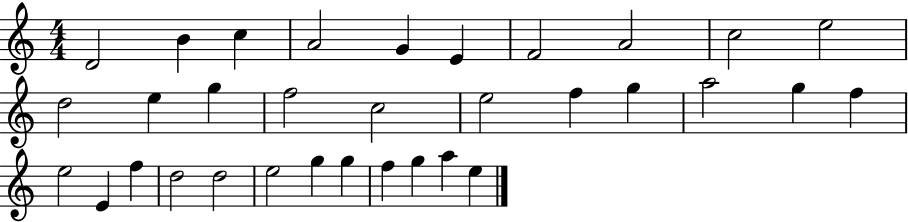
{
  \clef treble
  \numericTimeSignature
  \time 4/4
  \key c \major
  d'2 b'4 c''4 | a'2 g'4 e'4 | f'2 a'2 | c''2 e''2 | \break d''2 e''4 g''4 | f''2 c''2 | e''2 f''4 g''4 | a''2 g''4 f''4 | \break e''2 e'4 f''4 | d''2 d''2 | e''2 g''4 g''4 | f''4 g''4 a''4 e''4 | \break \bar "|."
}